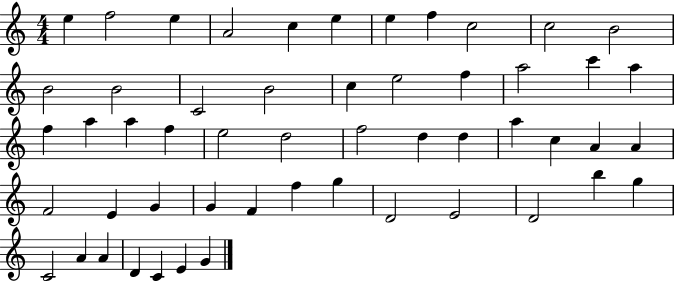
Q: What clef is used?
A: treble